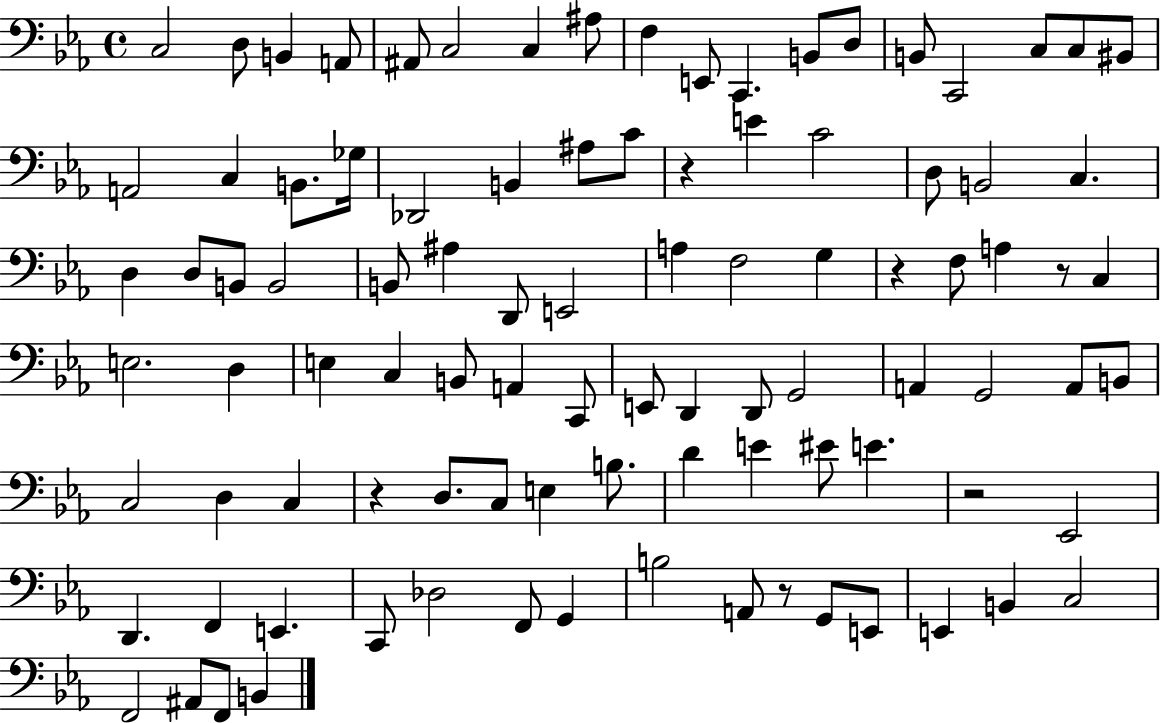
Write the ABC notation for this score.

X:1
T:
M:C
L:1/8
K:Eb clef=bass
C,4 D, =B,,2 =A,, | ^A,, C,4 C,2 ^A, | F,2 =E,, C,,3 =B,, D, | =B,, C,,4 C, C, ^B,, |
=A,,4 C,2 =B,,3/2 _G,/2 | _D,,4 =B,,2 ^A, C | z2 =E2 C4 | D, =B,,4 C,3 |
D,2 D, =B,, =B,,4 | =B,, ^A,2 D,, =E,,4 | =A,2 F,4 G,2 | z2 F, =A,2 z C,2 |
=E,6 D,2 | =E,2 C,2 =B,, =A,,2 C,, | =E,, D,,2 D,, G,,4 | =A,,2 G,,4 =A,, =B,, |
C,4 D,2 C,2 | z2 D,3/2 C, =E,2 =B,3/2 | D2 =E2 ^E =E3 | z4 E,,4 |
D,,3 F,,2 =E,,3 | C,, _D,4 F,, G,,2 | =B,4 =A,, z G,, =E,, | =E,,2 =B,,2 C,4 |
F,,4 ^A,, F,, =B,,2 |]